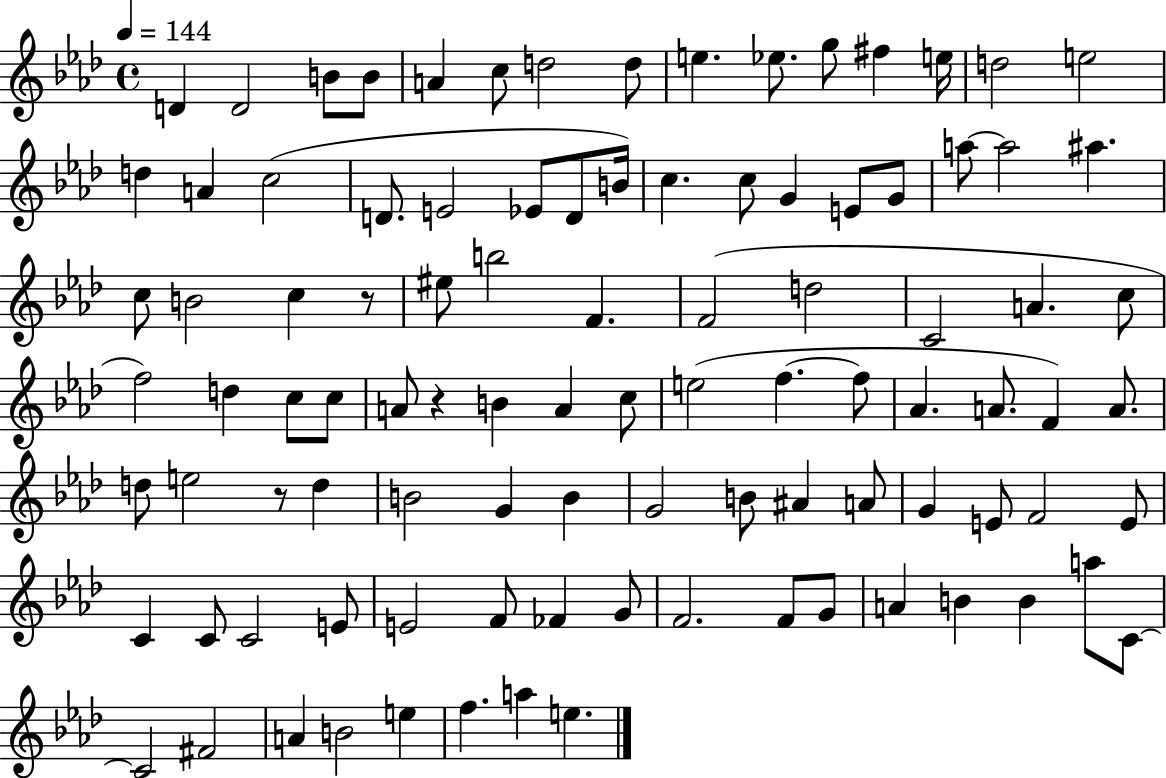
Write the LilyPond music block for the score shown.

{
  \clef treble
  \time 4/4
  \defaultTimeSignature
  \key aes \major
  \tempo 4 = 144
  d'4 d'2 b'8 b'8 | a'4 c''8 d''2 d''8 | e''4. ees''8. g''8 fis''4 e''16 | d''2 e''2 | \break d''4 a'4 c''2( | d'8. e'2 ees'8 d'8 b'16) | c''4. c''8 g'4 e'8 g'8 | a''8~ a''2 ais''4. | \break c''8 b'2 c''4 r8 | eis''8 b''2 f'4. | f'2( d''2 | c'2 a'4. c''8 | \break f''2) d''4 c''8 c''8 | a'8 r4 b'4 a'4 c''8 | e''2( f''4.~ f''8 | aes'4. a'8. f'4) a'8. | \break d''8 e''2 r8 d''4 | b'2 g'4 b'4 | g'2 b'8 ais'4 a'8 | g'4 e'8 f'2 e'8 | \break c'4 c'8 c'2 e'8 | e'2 f'8 fes'4 g'8 | f'2. f'8 g'8 | a'4 b'4 b'4 a''8 c'8~ | \break c'2 fis'2 | a'4 b'2 e''4 | f''4. a''4 e''4. | \bar "|."
}